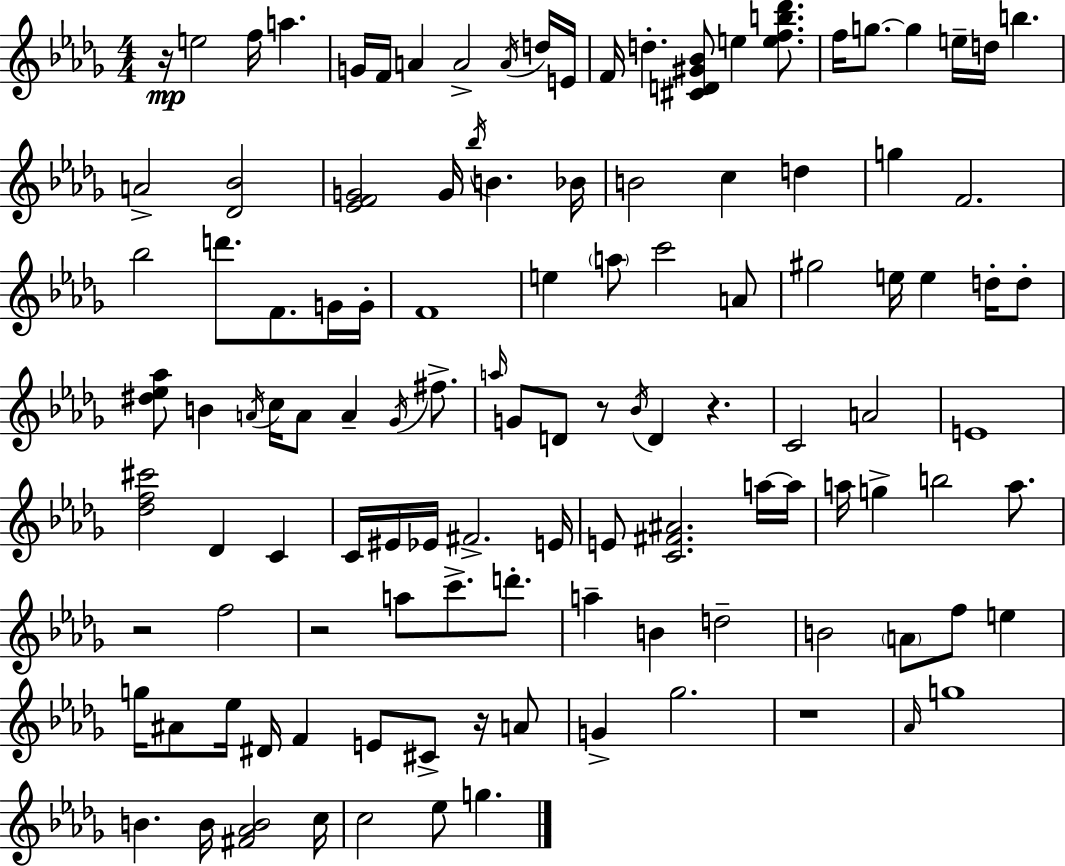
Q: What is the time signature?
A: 4/4